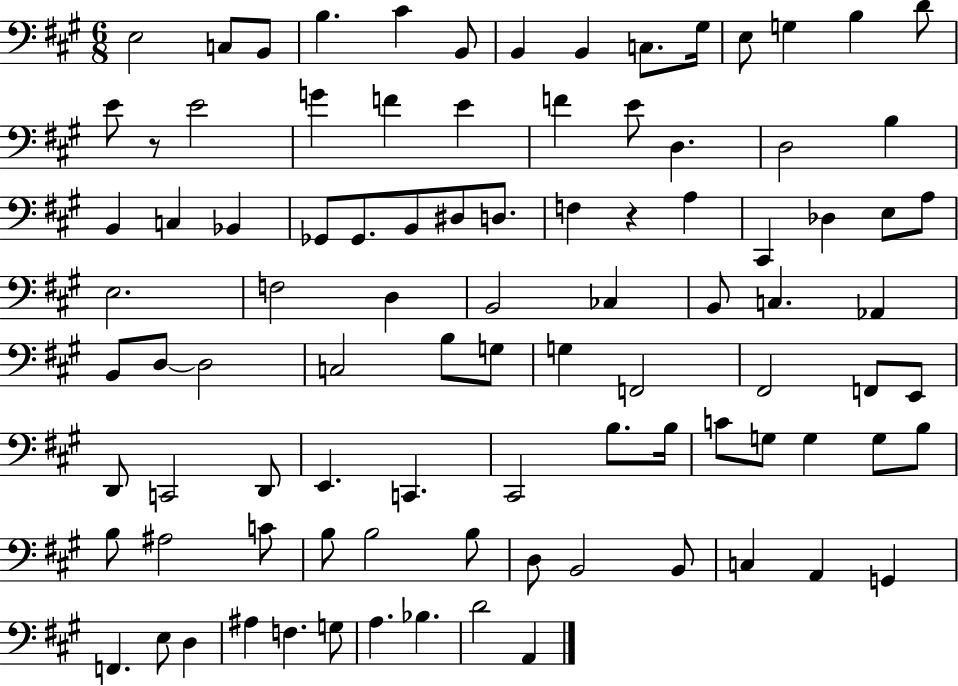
{
  \clef bass
  \numericTimeSignature
  \time 6/8
  \key a \major
  e2 c8 b,8 | b4. cis'4 b,8 | b,4 b,4 c8. gis16 | e8 g4 b4 d'8 | \break e'8 r8 e'2 | g'4 f'4 e'4 | f'4 e'8 d4. | d2 b4 | \break b,4 c4 bes,4 | ges,8 ges,8. b,8 dis8 d8. | f4 r4 a4 | cis,4 des4 e8 a8 | \break e2. | f2 d4 | b,2 ces4 | b,8 c4. aes,4 | \break b,8 d8~ d2 | c2 b8 g8 | g4 f,2 | fis,2 f,8 e,8 | \break d,8 c,2 d,8 | e,4. c,4. | cis,2 b8. b16 | c'8 g8 g4 g8 b8 | \break b8 ais2 c'8 | b8 b2 b8 | d8 b,2 b,8 | c4 a,4 g,4 | \break f,4. e8 d4 | ais4 f4. g8 | a4. bes4. | d'2 a,4 | \break \bar "|."
}